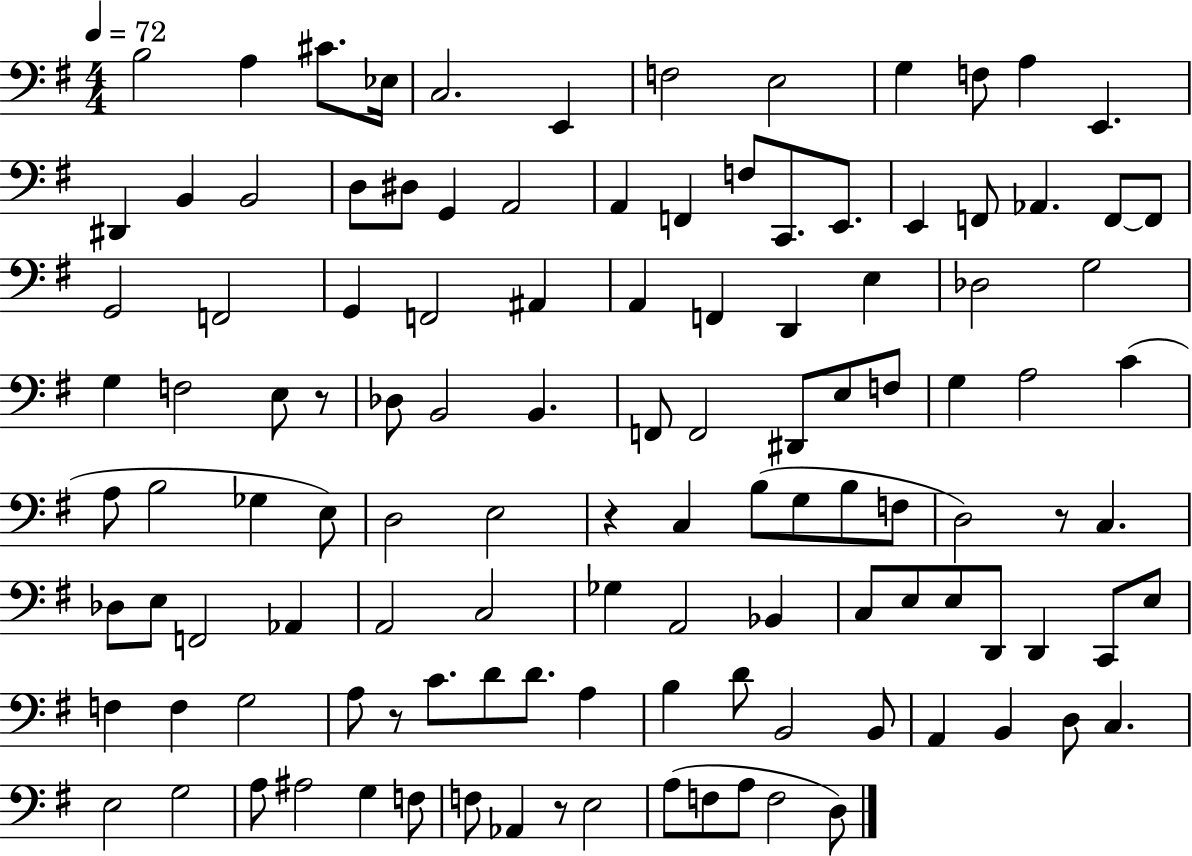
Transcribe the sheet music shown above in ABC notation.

X:1
T:
M:4/4
L:1/8
Q:1/4=72
K:G clef=bass
B,4 A,2 ^C3/2 _E,/2 | C,6 E,,2 | =F,4 E,4 | G,2 =F, A,2 E,,3 |
^D,,2 B,,2 B,,4 | D, ^D, G,,2 A,,4 | A,,2 =F,,2 =F, C,,3/2 E,,3/2 | E,,2 =F,, _A,,3 =F,,- =F,, |
G,,4 =F,,4 | G,,2 =F,,4 ^A,,2 | A,,2 =F,,2 D,,2 E,2 | _D,4 G,4 |
G,2 =F,4 E, z | _D, B,,4 B,,3 | =F,, =F,,4 ^D,, E, =F, | G,2 A,4 (C2 |
A, B,4 _G,2 E,) | D,4 E,4 | z2 C,2 (B, G, B, =F, | D,4) z C,3 |
_D, E, =F,,4 _A,,2 | A,,4 C,4 | _G,2 A,,4 _B,,2 | C, E, E, D,, D,,2 C,, E, |
=F,2 =F,2 G,4 | A, z C3/2 D D3/2 A,2 | B,2 D B,,4 B,, | A,,2 B,,2 D, C,3 |
E,4 G,4 | A, ^A,4 G,2 =F, | =F, _A,,2 z E,4 | (A, =F, A, =F,4 D,) |]